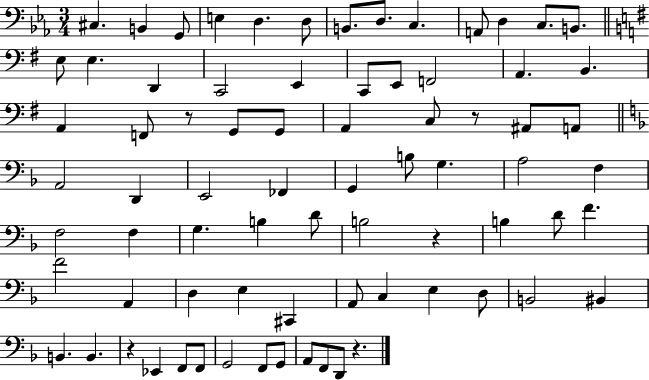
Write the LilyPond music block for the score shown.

{
  \clef bass
  \numericTimeSignature
  \time 3/4
  \key ees \major
  cis4. b,4 g,8 | e4 d4. d8 | b,8. d8. c4. | a,8 d4 c8. b,8. | \break \bar "||" \break \key g \major e8 e4. d,4 | c,2 e,4 | c,8 e,8 f,2 | a,4. b,4. | \break a,4 f,8 r8 g,8 g,8 | a,4 c8 r8 ais,8 a,8 | \bar "||" \break \key d \minor a,2 d,4 | e,2 fes,4 | g,4 b8 g4. | a2 f4 | \break f2 f4 | g4. b4 d'8 | b2 r4 | b4 d'8 f'4. | \break f'2 a,4 | d4 e4 cis,4 | a,8 c4 e4 d8 | b,2 bis,4 | \break b,4. b,4. | r4 ees,4 f,8 f,8 | g,2 f,8 g,8 | a,8 f,8 d,8 r4. | \break \bar "|."
}